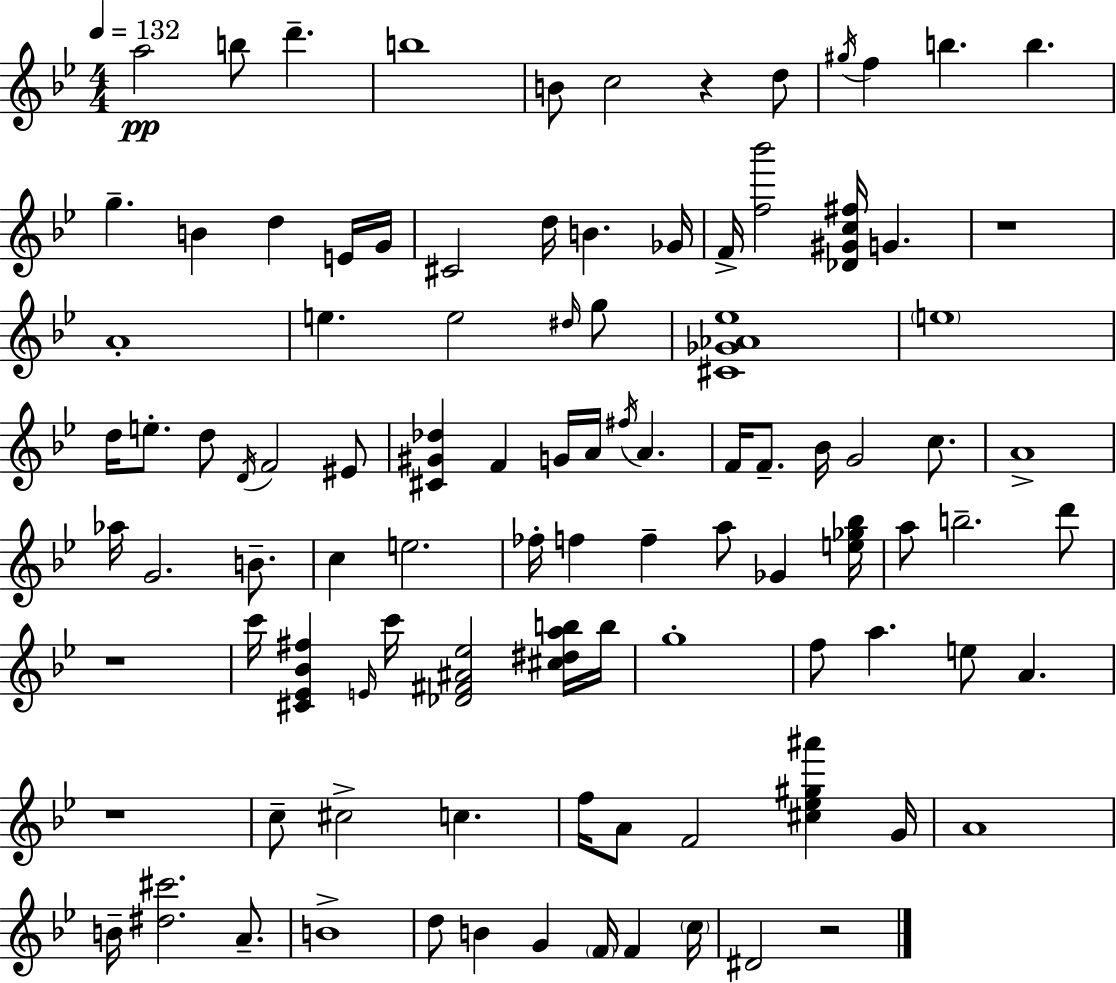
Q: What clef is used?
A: treble